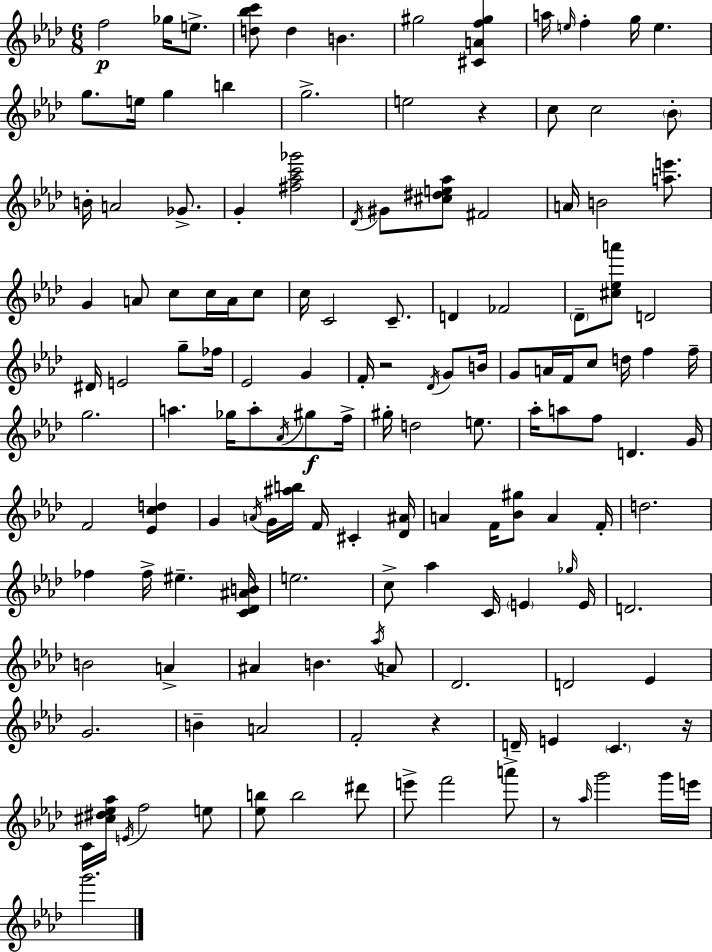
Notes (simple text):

F5/h Gb5/s E5/e. [D5,Bb5,C6]/e D5/q B4/q. G#5/h [C#4,A4,F5,G#5]/q A5/s {E5/s} F5/q G5/s E5/q. G5/e. E5/s G5/q B5/q G5/h. E5/h R/q C5/e C5/h Bb4/e B4/s A4/h Gb4/e. G4/q [F#5,Ab5,C6,Gb6]/h {Db4/s} G#4/e [C#5,D#5,E5,Ab5]/e F#4/h A4/s B4/h [A5,E6]/e. G4/q A4/e C5/e C5/s A4/s C5/e C5/s C4/h C4/e. D4/q Fb4/h Db4/e [C#5,Eb5,A6]/e D4/h D#4/s E4/h G5/e Fb5/s Eb4/h G4/q F4/s R/h {Db4/s} G4/e B4/s G4/e A4/s F4/s C5/e D5/s F5/q F5/s G5/h. A5/q. Gb5/s A5/e {Ab4/s} G#5/e F5/s G#5/s D5/h E5/e. Ab5/s A5/e F5/e D4/q. G4/s F4/h [Eb4,C5,D5]/q G4/q {A4/s} G4/s [A#5,B5]/s F4/s C#4/q [Db4,A#4]/s A4/q F4/s [Bb4,G#5]/e A4/q F4/s D5/h. Fb5/q Fb5/s E#5/q. [C4,Db4,A#4,B4]/s E5/h. C5/e Ab5/q C4/s E4/q {Gb5/s} E4/s D4/h. B4/h A4/q A#4/q B4/q. {Ab5/s} A4/e Db4/h. D4/h Eb4/q G4/h. B4/q A4/h F4/h R/q D4/s E4/q C4/q. R/s C4/s [C#5,D#5,Eb5,Ab5]/s {E4/s} F5/h E5/e [Eb5,B5]/e B5/h D#6/e E6/e F6/h A6/e R/e {Ab5/s} G6/h G6/s E6/s G6/h.